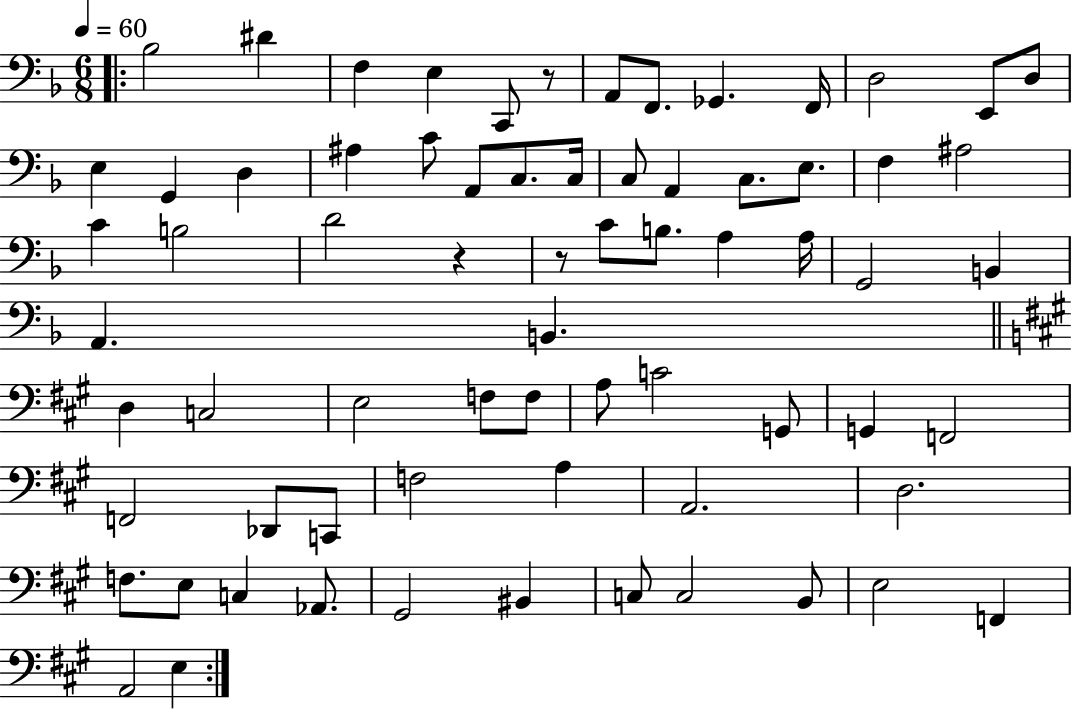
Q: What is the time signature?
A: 6/8